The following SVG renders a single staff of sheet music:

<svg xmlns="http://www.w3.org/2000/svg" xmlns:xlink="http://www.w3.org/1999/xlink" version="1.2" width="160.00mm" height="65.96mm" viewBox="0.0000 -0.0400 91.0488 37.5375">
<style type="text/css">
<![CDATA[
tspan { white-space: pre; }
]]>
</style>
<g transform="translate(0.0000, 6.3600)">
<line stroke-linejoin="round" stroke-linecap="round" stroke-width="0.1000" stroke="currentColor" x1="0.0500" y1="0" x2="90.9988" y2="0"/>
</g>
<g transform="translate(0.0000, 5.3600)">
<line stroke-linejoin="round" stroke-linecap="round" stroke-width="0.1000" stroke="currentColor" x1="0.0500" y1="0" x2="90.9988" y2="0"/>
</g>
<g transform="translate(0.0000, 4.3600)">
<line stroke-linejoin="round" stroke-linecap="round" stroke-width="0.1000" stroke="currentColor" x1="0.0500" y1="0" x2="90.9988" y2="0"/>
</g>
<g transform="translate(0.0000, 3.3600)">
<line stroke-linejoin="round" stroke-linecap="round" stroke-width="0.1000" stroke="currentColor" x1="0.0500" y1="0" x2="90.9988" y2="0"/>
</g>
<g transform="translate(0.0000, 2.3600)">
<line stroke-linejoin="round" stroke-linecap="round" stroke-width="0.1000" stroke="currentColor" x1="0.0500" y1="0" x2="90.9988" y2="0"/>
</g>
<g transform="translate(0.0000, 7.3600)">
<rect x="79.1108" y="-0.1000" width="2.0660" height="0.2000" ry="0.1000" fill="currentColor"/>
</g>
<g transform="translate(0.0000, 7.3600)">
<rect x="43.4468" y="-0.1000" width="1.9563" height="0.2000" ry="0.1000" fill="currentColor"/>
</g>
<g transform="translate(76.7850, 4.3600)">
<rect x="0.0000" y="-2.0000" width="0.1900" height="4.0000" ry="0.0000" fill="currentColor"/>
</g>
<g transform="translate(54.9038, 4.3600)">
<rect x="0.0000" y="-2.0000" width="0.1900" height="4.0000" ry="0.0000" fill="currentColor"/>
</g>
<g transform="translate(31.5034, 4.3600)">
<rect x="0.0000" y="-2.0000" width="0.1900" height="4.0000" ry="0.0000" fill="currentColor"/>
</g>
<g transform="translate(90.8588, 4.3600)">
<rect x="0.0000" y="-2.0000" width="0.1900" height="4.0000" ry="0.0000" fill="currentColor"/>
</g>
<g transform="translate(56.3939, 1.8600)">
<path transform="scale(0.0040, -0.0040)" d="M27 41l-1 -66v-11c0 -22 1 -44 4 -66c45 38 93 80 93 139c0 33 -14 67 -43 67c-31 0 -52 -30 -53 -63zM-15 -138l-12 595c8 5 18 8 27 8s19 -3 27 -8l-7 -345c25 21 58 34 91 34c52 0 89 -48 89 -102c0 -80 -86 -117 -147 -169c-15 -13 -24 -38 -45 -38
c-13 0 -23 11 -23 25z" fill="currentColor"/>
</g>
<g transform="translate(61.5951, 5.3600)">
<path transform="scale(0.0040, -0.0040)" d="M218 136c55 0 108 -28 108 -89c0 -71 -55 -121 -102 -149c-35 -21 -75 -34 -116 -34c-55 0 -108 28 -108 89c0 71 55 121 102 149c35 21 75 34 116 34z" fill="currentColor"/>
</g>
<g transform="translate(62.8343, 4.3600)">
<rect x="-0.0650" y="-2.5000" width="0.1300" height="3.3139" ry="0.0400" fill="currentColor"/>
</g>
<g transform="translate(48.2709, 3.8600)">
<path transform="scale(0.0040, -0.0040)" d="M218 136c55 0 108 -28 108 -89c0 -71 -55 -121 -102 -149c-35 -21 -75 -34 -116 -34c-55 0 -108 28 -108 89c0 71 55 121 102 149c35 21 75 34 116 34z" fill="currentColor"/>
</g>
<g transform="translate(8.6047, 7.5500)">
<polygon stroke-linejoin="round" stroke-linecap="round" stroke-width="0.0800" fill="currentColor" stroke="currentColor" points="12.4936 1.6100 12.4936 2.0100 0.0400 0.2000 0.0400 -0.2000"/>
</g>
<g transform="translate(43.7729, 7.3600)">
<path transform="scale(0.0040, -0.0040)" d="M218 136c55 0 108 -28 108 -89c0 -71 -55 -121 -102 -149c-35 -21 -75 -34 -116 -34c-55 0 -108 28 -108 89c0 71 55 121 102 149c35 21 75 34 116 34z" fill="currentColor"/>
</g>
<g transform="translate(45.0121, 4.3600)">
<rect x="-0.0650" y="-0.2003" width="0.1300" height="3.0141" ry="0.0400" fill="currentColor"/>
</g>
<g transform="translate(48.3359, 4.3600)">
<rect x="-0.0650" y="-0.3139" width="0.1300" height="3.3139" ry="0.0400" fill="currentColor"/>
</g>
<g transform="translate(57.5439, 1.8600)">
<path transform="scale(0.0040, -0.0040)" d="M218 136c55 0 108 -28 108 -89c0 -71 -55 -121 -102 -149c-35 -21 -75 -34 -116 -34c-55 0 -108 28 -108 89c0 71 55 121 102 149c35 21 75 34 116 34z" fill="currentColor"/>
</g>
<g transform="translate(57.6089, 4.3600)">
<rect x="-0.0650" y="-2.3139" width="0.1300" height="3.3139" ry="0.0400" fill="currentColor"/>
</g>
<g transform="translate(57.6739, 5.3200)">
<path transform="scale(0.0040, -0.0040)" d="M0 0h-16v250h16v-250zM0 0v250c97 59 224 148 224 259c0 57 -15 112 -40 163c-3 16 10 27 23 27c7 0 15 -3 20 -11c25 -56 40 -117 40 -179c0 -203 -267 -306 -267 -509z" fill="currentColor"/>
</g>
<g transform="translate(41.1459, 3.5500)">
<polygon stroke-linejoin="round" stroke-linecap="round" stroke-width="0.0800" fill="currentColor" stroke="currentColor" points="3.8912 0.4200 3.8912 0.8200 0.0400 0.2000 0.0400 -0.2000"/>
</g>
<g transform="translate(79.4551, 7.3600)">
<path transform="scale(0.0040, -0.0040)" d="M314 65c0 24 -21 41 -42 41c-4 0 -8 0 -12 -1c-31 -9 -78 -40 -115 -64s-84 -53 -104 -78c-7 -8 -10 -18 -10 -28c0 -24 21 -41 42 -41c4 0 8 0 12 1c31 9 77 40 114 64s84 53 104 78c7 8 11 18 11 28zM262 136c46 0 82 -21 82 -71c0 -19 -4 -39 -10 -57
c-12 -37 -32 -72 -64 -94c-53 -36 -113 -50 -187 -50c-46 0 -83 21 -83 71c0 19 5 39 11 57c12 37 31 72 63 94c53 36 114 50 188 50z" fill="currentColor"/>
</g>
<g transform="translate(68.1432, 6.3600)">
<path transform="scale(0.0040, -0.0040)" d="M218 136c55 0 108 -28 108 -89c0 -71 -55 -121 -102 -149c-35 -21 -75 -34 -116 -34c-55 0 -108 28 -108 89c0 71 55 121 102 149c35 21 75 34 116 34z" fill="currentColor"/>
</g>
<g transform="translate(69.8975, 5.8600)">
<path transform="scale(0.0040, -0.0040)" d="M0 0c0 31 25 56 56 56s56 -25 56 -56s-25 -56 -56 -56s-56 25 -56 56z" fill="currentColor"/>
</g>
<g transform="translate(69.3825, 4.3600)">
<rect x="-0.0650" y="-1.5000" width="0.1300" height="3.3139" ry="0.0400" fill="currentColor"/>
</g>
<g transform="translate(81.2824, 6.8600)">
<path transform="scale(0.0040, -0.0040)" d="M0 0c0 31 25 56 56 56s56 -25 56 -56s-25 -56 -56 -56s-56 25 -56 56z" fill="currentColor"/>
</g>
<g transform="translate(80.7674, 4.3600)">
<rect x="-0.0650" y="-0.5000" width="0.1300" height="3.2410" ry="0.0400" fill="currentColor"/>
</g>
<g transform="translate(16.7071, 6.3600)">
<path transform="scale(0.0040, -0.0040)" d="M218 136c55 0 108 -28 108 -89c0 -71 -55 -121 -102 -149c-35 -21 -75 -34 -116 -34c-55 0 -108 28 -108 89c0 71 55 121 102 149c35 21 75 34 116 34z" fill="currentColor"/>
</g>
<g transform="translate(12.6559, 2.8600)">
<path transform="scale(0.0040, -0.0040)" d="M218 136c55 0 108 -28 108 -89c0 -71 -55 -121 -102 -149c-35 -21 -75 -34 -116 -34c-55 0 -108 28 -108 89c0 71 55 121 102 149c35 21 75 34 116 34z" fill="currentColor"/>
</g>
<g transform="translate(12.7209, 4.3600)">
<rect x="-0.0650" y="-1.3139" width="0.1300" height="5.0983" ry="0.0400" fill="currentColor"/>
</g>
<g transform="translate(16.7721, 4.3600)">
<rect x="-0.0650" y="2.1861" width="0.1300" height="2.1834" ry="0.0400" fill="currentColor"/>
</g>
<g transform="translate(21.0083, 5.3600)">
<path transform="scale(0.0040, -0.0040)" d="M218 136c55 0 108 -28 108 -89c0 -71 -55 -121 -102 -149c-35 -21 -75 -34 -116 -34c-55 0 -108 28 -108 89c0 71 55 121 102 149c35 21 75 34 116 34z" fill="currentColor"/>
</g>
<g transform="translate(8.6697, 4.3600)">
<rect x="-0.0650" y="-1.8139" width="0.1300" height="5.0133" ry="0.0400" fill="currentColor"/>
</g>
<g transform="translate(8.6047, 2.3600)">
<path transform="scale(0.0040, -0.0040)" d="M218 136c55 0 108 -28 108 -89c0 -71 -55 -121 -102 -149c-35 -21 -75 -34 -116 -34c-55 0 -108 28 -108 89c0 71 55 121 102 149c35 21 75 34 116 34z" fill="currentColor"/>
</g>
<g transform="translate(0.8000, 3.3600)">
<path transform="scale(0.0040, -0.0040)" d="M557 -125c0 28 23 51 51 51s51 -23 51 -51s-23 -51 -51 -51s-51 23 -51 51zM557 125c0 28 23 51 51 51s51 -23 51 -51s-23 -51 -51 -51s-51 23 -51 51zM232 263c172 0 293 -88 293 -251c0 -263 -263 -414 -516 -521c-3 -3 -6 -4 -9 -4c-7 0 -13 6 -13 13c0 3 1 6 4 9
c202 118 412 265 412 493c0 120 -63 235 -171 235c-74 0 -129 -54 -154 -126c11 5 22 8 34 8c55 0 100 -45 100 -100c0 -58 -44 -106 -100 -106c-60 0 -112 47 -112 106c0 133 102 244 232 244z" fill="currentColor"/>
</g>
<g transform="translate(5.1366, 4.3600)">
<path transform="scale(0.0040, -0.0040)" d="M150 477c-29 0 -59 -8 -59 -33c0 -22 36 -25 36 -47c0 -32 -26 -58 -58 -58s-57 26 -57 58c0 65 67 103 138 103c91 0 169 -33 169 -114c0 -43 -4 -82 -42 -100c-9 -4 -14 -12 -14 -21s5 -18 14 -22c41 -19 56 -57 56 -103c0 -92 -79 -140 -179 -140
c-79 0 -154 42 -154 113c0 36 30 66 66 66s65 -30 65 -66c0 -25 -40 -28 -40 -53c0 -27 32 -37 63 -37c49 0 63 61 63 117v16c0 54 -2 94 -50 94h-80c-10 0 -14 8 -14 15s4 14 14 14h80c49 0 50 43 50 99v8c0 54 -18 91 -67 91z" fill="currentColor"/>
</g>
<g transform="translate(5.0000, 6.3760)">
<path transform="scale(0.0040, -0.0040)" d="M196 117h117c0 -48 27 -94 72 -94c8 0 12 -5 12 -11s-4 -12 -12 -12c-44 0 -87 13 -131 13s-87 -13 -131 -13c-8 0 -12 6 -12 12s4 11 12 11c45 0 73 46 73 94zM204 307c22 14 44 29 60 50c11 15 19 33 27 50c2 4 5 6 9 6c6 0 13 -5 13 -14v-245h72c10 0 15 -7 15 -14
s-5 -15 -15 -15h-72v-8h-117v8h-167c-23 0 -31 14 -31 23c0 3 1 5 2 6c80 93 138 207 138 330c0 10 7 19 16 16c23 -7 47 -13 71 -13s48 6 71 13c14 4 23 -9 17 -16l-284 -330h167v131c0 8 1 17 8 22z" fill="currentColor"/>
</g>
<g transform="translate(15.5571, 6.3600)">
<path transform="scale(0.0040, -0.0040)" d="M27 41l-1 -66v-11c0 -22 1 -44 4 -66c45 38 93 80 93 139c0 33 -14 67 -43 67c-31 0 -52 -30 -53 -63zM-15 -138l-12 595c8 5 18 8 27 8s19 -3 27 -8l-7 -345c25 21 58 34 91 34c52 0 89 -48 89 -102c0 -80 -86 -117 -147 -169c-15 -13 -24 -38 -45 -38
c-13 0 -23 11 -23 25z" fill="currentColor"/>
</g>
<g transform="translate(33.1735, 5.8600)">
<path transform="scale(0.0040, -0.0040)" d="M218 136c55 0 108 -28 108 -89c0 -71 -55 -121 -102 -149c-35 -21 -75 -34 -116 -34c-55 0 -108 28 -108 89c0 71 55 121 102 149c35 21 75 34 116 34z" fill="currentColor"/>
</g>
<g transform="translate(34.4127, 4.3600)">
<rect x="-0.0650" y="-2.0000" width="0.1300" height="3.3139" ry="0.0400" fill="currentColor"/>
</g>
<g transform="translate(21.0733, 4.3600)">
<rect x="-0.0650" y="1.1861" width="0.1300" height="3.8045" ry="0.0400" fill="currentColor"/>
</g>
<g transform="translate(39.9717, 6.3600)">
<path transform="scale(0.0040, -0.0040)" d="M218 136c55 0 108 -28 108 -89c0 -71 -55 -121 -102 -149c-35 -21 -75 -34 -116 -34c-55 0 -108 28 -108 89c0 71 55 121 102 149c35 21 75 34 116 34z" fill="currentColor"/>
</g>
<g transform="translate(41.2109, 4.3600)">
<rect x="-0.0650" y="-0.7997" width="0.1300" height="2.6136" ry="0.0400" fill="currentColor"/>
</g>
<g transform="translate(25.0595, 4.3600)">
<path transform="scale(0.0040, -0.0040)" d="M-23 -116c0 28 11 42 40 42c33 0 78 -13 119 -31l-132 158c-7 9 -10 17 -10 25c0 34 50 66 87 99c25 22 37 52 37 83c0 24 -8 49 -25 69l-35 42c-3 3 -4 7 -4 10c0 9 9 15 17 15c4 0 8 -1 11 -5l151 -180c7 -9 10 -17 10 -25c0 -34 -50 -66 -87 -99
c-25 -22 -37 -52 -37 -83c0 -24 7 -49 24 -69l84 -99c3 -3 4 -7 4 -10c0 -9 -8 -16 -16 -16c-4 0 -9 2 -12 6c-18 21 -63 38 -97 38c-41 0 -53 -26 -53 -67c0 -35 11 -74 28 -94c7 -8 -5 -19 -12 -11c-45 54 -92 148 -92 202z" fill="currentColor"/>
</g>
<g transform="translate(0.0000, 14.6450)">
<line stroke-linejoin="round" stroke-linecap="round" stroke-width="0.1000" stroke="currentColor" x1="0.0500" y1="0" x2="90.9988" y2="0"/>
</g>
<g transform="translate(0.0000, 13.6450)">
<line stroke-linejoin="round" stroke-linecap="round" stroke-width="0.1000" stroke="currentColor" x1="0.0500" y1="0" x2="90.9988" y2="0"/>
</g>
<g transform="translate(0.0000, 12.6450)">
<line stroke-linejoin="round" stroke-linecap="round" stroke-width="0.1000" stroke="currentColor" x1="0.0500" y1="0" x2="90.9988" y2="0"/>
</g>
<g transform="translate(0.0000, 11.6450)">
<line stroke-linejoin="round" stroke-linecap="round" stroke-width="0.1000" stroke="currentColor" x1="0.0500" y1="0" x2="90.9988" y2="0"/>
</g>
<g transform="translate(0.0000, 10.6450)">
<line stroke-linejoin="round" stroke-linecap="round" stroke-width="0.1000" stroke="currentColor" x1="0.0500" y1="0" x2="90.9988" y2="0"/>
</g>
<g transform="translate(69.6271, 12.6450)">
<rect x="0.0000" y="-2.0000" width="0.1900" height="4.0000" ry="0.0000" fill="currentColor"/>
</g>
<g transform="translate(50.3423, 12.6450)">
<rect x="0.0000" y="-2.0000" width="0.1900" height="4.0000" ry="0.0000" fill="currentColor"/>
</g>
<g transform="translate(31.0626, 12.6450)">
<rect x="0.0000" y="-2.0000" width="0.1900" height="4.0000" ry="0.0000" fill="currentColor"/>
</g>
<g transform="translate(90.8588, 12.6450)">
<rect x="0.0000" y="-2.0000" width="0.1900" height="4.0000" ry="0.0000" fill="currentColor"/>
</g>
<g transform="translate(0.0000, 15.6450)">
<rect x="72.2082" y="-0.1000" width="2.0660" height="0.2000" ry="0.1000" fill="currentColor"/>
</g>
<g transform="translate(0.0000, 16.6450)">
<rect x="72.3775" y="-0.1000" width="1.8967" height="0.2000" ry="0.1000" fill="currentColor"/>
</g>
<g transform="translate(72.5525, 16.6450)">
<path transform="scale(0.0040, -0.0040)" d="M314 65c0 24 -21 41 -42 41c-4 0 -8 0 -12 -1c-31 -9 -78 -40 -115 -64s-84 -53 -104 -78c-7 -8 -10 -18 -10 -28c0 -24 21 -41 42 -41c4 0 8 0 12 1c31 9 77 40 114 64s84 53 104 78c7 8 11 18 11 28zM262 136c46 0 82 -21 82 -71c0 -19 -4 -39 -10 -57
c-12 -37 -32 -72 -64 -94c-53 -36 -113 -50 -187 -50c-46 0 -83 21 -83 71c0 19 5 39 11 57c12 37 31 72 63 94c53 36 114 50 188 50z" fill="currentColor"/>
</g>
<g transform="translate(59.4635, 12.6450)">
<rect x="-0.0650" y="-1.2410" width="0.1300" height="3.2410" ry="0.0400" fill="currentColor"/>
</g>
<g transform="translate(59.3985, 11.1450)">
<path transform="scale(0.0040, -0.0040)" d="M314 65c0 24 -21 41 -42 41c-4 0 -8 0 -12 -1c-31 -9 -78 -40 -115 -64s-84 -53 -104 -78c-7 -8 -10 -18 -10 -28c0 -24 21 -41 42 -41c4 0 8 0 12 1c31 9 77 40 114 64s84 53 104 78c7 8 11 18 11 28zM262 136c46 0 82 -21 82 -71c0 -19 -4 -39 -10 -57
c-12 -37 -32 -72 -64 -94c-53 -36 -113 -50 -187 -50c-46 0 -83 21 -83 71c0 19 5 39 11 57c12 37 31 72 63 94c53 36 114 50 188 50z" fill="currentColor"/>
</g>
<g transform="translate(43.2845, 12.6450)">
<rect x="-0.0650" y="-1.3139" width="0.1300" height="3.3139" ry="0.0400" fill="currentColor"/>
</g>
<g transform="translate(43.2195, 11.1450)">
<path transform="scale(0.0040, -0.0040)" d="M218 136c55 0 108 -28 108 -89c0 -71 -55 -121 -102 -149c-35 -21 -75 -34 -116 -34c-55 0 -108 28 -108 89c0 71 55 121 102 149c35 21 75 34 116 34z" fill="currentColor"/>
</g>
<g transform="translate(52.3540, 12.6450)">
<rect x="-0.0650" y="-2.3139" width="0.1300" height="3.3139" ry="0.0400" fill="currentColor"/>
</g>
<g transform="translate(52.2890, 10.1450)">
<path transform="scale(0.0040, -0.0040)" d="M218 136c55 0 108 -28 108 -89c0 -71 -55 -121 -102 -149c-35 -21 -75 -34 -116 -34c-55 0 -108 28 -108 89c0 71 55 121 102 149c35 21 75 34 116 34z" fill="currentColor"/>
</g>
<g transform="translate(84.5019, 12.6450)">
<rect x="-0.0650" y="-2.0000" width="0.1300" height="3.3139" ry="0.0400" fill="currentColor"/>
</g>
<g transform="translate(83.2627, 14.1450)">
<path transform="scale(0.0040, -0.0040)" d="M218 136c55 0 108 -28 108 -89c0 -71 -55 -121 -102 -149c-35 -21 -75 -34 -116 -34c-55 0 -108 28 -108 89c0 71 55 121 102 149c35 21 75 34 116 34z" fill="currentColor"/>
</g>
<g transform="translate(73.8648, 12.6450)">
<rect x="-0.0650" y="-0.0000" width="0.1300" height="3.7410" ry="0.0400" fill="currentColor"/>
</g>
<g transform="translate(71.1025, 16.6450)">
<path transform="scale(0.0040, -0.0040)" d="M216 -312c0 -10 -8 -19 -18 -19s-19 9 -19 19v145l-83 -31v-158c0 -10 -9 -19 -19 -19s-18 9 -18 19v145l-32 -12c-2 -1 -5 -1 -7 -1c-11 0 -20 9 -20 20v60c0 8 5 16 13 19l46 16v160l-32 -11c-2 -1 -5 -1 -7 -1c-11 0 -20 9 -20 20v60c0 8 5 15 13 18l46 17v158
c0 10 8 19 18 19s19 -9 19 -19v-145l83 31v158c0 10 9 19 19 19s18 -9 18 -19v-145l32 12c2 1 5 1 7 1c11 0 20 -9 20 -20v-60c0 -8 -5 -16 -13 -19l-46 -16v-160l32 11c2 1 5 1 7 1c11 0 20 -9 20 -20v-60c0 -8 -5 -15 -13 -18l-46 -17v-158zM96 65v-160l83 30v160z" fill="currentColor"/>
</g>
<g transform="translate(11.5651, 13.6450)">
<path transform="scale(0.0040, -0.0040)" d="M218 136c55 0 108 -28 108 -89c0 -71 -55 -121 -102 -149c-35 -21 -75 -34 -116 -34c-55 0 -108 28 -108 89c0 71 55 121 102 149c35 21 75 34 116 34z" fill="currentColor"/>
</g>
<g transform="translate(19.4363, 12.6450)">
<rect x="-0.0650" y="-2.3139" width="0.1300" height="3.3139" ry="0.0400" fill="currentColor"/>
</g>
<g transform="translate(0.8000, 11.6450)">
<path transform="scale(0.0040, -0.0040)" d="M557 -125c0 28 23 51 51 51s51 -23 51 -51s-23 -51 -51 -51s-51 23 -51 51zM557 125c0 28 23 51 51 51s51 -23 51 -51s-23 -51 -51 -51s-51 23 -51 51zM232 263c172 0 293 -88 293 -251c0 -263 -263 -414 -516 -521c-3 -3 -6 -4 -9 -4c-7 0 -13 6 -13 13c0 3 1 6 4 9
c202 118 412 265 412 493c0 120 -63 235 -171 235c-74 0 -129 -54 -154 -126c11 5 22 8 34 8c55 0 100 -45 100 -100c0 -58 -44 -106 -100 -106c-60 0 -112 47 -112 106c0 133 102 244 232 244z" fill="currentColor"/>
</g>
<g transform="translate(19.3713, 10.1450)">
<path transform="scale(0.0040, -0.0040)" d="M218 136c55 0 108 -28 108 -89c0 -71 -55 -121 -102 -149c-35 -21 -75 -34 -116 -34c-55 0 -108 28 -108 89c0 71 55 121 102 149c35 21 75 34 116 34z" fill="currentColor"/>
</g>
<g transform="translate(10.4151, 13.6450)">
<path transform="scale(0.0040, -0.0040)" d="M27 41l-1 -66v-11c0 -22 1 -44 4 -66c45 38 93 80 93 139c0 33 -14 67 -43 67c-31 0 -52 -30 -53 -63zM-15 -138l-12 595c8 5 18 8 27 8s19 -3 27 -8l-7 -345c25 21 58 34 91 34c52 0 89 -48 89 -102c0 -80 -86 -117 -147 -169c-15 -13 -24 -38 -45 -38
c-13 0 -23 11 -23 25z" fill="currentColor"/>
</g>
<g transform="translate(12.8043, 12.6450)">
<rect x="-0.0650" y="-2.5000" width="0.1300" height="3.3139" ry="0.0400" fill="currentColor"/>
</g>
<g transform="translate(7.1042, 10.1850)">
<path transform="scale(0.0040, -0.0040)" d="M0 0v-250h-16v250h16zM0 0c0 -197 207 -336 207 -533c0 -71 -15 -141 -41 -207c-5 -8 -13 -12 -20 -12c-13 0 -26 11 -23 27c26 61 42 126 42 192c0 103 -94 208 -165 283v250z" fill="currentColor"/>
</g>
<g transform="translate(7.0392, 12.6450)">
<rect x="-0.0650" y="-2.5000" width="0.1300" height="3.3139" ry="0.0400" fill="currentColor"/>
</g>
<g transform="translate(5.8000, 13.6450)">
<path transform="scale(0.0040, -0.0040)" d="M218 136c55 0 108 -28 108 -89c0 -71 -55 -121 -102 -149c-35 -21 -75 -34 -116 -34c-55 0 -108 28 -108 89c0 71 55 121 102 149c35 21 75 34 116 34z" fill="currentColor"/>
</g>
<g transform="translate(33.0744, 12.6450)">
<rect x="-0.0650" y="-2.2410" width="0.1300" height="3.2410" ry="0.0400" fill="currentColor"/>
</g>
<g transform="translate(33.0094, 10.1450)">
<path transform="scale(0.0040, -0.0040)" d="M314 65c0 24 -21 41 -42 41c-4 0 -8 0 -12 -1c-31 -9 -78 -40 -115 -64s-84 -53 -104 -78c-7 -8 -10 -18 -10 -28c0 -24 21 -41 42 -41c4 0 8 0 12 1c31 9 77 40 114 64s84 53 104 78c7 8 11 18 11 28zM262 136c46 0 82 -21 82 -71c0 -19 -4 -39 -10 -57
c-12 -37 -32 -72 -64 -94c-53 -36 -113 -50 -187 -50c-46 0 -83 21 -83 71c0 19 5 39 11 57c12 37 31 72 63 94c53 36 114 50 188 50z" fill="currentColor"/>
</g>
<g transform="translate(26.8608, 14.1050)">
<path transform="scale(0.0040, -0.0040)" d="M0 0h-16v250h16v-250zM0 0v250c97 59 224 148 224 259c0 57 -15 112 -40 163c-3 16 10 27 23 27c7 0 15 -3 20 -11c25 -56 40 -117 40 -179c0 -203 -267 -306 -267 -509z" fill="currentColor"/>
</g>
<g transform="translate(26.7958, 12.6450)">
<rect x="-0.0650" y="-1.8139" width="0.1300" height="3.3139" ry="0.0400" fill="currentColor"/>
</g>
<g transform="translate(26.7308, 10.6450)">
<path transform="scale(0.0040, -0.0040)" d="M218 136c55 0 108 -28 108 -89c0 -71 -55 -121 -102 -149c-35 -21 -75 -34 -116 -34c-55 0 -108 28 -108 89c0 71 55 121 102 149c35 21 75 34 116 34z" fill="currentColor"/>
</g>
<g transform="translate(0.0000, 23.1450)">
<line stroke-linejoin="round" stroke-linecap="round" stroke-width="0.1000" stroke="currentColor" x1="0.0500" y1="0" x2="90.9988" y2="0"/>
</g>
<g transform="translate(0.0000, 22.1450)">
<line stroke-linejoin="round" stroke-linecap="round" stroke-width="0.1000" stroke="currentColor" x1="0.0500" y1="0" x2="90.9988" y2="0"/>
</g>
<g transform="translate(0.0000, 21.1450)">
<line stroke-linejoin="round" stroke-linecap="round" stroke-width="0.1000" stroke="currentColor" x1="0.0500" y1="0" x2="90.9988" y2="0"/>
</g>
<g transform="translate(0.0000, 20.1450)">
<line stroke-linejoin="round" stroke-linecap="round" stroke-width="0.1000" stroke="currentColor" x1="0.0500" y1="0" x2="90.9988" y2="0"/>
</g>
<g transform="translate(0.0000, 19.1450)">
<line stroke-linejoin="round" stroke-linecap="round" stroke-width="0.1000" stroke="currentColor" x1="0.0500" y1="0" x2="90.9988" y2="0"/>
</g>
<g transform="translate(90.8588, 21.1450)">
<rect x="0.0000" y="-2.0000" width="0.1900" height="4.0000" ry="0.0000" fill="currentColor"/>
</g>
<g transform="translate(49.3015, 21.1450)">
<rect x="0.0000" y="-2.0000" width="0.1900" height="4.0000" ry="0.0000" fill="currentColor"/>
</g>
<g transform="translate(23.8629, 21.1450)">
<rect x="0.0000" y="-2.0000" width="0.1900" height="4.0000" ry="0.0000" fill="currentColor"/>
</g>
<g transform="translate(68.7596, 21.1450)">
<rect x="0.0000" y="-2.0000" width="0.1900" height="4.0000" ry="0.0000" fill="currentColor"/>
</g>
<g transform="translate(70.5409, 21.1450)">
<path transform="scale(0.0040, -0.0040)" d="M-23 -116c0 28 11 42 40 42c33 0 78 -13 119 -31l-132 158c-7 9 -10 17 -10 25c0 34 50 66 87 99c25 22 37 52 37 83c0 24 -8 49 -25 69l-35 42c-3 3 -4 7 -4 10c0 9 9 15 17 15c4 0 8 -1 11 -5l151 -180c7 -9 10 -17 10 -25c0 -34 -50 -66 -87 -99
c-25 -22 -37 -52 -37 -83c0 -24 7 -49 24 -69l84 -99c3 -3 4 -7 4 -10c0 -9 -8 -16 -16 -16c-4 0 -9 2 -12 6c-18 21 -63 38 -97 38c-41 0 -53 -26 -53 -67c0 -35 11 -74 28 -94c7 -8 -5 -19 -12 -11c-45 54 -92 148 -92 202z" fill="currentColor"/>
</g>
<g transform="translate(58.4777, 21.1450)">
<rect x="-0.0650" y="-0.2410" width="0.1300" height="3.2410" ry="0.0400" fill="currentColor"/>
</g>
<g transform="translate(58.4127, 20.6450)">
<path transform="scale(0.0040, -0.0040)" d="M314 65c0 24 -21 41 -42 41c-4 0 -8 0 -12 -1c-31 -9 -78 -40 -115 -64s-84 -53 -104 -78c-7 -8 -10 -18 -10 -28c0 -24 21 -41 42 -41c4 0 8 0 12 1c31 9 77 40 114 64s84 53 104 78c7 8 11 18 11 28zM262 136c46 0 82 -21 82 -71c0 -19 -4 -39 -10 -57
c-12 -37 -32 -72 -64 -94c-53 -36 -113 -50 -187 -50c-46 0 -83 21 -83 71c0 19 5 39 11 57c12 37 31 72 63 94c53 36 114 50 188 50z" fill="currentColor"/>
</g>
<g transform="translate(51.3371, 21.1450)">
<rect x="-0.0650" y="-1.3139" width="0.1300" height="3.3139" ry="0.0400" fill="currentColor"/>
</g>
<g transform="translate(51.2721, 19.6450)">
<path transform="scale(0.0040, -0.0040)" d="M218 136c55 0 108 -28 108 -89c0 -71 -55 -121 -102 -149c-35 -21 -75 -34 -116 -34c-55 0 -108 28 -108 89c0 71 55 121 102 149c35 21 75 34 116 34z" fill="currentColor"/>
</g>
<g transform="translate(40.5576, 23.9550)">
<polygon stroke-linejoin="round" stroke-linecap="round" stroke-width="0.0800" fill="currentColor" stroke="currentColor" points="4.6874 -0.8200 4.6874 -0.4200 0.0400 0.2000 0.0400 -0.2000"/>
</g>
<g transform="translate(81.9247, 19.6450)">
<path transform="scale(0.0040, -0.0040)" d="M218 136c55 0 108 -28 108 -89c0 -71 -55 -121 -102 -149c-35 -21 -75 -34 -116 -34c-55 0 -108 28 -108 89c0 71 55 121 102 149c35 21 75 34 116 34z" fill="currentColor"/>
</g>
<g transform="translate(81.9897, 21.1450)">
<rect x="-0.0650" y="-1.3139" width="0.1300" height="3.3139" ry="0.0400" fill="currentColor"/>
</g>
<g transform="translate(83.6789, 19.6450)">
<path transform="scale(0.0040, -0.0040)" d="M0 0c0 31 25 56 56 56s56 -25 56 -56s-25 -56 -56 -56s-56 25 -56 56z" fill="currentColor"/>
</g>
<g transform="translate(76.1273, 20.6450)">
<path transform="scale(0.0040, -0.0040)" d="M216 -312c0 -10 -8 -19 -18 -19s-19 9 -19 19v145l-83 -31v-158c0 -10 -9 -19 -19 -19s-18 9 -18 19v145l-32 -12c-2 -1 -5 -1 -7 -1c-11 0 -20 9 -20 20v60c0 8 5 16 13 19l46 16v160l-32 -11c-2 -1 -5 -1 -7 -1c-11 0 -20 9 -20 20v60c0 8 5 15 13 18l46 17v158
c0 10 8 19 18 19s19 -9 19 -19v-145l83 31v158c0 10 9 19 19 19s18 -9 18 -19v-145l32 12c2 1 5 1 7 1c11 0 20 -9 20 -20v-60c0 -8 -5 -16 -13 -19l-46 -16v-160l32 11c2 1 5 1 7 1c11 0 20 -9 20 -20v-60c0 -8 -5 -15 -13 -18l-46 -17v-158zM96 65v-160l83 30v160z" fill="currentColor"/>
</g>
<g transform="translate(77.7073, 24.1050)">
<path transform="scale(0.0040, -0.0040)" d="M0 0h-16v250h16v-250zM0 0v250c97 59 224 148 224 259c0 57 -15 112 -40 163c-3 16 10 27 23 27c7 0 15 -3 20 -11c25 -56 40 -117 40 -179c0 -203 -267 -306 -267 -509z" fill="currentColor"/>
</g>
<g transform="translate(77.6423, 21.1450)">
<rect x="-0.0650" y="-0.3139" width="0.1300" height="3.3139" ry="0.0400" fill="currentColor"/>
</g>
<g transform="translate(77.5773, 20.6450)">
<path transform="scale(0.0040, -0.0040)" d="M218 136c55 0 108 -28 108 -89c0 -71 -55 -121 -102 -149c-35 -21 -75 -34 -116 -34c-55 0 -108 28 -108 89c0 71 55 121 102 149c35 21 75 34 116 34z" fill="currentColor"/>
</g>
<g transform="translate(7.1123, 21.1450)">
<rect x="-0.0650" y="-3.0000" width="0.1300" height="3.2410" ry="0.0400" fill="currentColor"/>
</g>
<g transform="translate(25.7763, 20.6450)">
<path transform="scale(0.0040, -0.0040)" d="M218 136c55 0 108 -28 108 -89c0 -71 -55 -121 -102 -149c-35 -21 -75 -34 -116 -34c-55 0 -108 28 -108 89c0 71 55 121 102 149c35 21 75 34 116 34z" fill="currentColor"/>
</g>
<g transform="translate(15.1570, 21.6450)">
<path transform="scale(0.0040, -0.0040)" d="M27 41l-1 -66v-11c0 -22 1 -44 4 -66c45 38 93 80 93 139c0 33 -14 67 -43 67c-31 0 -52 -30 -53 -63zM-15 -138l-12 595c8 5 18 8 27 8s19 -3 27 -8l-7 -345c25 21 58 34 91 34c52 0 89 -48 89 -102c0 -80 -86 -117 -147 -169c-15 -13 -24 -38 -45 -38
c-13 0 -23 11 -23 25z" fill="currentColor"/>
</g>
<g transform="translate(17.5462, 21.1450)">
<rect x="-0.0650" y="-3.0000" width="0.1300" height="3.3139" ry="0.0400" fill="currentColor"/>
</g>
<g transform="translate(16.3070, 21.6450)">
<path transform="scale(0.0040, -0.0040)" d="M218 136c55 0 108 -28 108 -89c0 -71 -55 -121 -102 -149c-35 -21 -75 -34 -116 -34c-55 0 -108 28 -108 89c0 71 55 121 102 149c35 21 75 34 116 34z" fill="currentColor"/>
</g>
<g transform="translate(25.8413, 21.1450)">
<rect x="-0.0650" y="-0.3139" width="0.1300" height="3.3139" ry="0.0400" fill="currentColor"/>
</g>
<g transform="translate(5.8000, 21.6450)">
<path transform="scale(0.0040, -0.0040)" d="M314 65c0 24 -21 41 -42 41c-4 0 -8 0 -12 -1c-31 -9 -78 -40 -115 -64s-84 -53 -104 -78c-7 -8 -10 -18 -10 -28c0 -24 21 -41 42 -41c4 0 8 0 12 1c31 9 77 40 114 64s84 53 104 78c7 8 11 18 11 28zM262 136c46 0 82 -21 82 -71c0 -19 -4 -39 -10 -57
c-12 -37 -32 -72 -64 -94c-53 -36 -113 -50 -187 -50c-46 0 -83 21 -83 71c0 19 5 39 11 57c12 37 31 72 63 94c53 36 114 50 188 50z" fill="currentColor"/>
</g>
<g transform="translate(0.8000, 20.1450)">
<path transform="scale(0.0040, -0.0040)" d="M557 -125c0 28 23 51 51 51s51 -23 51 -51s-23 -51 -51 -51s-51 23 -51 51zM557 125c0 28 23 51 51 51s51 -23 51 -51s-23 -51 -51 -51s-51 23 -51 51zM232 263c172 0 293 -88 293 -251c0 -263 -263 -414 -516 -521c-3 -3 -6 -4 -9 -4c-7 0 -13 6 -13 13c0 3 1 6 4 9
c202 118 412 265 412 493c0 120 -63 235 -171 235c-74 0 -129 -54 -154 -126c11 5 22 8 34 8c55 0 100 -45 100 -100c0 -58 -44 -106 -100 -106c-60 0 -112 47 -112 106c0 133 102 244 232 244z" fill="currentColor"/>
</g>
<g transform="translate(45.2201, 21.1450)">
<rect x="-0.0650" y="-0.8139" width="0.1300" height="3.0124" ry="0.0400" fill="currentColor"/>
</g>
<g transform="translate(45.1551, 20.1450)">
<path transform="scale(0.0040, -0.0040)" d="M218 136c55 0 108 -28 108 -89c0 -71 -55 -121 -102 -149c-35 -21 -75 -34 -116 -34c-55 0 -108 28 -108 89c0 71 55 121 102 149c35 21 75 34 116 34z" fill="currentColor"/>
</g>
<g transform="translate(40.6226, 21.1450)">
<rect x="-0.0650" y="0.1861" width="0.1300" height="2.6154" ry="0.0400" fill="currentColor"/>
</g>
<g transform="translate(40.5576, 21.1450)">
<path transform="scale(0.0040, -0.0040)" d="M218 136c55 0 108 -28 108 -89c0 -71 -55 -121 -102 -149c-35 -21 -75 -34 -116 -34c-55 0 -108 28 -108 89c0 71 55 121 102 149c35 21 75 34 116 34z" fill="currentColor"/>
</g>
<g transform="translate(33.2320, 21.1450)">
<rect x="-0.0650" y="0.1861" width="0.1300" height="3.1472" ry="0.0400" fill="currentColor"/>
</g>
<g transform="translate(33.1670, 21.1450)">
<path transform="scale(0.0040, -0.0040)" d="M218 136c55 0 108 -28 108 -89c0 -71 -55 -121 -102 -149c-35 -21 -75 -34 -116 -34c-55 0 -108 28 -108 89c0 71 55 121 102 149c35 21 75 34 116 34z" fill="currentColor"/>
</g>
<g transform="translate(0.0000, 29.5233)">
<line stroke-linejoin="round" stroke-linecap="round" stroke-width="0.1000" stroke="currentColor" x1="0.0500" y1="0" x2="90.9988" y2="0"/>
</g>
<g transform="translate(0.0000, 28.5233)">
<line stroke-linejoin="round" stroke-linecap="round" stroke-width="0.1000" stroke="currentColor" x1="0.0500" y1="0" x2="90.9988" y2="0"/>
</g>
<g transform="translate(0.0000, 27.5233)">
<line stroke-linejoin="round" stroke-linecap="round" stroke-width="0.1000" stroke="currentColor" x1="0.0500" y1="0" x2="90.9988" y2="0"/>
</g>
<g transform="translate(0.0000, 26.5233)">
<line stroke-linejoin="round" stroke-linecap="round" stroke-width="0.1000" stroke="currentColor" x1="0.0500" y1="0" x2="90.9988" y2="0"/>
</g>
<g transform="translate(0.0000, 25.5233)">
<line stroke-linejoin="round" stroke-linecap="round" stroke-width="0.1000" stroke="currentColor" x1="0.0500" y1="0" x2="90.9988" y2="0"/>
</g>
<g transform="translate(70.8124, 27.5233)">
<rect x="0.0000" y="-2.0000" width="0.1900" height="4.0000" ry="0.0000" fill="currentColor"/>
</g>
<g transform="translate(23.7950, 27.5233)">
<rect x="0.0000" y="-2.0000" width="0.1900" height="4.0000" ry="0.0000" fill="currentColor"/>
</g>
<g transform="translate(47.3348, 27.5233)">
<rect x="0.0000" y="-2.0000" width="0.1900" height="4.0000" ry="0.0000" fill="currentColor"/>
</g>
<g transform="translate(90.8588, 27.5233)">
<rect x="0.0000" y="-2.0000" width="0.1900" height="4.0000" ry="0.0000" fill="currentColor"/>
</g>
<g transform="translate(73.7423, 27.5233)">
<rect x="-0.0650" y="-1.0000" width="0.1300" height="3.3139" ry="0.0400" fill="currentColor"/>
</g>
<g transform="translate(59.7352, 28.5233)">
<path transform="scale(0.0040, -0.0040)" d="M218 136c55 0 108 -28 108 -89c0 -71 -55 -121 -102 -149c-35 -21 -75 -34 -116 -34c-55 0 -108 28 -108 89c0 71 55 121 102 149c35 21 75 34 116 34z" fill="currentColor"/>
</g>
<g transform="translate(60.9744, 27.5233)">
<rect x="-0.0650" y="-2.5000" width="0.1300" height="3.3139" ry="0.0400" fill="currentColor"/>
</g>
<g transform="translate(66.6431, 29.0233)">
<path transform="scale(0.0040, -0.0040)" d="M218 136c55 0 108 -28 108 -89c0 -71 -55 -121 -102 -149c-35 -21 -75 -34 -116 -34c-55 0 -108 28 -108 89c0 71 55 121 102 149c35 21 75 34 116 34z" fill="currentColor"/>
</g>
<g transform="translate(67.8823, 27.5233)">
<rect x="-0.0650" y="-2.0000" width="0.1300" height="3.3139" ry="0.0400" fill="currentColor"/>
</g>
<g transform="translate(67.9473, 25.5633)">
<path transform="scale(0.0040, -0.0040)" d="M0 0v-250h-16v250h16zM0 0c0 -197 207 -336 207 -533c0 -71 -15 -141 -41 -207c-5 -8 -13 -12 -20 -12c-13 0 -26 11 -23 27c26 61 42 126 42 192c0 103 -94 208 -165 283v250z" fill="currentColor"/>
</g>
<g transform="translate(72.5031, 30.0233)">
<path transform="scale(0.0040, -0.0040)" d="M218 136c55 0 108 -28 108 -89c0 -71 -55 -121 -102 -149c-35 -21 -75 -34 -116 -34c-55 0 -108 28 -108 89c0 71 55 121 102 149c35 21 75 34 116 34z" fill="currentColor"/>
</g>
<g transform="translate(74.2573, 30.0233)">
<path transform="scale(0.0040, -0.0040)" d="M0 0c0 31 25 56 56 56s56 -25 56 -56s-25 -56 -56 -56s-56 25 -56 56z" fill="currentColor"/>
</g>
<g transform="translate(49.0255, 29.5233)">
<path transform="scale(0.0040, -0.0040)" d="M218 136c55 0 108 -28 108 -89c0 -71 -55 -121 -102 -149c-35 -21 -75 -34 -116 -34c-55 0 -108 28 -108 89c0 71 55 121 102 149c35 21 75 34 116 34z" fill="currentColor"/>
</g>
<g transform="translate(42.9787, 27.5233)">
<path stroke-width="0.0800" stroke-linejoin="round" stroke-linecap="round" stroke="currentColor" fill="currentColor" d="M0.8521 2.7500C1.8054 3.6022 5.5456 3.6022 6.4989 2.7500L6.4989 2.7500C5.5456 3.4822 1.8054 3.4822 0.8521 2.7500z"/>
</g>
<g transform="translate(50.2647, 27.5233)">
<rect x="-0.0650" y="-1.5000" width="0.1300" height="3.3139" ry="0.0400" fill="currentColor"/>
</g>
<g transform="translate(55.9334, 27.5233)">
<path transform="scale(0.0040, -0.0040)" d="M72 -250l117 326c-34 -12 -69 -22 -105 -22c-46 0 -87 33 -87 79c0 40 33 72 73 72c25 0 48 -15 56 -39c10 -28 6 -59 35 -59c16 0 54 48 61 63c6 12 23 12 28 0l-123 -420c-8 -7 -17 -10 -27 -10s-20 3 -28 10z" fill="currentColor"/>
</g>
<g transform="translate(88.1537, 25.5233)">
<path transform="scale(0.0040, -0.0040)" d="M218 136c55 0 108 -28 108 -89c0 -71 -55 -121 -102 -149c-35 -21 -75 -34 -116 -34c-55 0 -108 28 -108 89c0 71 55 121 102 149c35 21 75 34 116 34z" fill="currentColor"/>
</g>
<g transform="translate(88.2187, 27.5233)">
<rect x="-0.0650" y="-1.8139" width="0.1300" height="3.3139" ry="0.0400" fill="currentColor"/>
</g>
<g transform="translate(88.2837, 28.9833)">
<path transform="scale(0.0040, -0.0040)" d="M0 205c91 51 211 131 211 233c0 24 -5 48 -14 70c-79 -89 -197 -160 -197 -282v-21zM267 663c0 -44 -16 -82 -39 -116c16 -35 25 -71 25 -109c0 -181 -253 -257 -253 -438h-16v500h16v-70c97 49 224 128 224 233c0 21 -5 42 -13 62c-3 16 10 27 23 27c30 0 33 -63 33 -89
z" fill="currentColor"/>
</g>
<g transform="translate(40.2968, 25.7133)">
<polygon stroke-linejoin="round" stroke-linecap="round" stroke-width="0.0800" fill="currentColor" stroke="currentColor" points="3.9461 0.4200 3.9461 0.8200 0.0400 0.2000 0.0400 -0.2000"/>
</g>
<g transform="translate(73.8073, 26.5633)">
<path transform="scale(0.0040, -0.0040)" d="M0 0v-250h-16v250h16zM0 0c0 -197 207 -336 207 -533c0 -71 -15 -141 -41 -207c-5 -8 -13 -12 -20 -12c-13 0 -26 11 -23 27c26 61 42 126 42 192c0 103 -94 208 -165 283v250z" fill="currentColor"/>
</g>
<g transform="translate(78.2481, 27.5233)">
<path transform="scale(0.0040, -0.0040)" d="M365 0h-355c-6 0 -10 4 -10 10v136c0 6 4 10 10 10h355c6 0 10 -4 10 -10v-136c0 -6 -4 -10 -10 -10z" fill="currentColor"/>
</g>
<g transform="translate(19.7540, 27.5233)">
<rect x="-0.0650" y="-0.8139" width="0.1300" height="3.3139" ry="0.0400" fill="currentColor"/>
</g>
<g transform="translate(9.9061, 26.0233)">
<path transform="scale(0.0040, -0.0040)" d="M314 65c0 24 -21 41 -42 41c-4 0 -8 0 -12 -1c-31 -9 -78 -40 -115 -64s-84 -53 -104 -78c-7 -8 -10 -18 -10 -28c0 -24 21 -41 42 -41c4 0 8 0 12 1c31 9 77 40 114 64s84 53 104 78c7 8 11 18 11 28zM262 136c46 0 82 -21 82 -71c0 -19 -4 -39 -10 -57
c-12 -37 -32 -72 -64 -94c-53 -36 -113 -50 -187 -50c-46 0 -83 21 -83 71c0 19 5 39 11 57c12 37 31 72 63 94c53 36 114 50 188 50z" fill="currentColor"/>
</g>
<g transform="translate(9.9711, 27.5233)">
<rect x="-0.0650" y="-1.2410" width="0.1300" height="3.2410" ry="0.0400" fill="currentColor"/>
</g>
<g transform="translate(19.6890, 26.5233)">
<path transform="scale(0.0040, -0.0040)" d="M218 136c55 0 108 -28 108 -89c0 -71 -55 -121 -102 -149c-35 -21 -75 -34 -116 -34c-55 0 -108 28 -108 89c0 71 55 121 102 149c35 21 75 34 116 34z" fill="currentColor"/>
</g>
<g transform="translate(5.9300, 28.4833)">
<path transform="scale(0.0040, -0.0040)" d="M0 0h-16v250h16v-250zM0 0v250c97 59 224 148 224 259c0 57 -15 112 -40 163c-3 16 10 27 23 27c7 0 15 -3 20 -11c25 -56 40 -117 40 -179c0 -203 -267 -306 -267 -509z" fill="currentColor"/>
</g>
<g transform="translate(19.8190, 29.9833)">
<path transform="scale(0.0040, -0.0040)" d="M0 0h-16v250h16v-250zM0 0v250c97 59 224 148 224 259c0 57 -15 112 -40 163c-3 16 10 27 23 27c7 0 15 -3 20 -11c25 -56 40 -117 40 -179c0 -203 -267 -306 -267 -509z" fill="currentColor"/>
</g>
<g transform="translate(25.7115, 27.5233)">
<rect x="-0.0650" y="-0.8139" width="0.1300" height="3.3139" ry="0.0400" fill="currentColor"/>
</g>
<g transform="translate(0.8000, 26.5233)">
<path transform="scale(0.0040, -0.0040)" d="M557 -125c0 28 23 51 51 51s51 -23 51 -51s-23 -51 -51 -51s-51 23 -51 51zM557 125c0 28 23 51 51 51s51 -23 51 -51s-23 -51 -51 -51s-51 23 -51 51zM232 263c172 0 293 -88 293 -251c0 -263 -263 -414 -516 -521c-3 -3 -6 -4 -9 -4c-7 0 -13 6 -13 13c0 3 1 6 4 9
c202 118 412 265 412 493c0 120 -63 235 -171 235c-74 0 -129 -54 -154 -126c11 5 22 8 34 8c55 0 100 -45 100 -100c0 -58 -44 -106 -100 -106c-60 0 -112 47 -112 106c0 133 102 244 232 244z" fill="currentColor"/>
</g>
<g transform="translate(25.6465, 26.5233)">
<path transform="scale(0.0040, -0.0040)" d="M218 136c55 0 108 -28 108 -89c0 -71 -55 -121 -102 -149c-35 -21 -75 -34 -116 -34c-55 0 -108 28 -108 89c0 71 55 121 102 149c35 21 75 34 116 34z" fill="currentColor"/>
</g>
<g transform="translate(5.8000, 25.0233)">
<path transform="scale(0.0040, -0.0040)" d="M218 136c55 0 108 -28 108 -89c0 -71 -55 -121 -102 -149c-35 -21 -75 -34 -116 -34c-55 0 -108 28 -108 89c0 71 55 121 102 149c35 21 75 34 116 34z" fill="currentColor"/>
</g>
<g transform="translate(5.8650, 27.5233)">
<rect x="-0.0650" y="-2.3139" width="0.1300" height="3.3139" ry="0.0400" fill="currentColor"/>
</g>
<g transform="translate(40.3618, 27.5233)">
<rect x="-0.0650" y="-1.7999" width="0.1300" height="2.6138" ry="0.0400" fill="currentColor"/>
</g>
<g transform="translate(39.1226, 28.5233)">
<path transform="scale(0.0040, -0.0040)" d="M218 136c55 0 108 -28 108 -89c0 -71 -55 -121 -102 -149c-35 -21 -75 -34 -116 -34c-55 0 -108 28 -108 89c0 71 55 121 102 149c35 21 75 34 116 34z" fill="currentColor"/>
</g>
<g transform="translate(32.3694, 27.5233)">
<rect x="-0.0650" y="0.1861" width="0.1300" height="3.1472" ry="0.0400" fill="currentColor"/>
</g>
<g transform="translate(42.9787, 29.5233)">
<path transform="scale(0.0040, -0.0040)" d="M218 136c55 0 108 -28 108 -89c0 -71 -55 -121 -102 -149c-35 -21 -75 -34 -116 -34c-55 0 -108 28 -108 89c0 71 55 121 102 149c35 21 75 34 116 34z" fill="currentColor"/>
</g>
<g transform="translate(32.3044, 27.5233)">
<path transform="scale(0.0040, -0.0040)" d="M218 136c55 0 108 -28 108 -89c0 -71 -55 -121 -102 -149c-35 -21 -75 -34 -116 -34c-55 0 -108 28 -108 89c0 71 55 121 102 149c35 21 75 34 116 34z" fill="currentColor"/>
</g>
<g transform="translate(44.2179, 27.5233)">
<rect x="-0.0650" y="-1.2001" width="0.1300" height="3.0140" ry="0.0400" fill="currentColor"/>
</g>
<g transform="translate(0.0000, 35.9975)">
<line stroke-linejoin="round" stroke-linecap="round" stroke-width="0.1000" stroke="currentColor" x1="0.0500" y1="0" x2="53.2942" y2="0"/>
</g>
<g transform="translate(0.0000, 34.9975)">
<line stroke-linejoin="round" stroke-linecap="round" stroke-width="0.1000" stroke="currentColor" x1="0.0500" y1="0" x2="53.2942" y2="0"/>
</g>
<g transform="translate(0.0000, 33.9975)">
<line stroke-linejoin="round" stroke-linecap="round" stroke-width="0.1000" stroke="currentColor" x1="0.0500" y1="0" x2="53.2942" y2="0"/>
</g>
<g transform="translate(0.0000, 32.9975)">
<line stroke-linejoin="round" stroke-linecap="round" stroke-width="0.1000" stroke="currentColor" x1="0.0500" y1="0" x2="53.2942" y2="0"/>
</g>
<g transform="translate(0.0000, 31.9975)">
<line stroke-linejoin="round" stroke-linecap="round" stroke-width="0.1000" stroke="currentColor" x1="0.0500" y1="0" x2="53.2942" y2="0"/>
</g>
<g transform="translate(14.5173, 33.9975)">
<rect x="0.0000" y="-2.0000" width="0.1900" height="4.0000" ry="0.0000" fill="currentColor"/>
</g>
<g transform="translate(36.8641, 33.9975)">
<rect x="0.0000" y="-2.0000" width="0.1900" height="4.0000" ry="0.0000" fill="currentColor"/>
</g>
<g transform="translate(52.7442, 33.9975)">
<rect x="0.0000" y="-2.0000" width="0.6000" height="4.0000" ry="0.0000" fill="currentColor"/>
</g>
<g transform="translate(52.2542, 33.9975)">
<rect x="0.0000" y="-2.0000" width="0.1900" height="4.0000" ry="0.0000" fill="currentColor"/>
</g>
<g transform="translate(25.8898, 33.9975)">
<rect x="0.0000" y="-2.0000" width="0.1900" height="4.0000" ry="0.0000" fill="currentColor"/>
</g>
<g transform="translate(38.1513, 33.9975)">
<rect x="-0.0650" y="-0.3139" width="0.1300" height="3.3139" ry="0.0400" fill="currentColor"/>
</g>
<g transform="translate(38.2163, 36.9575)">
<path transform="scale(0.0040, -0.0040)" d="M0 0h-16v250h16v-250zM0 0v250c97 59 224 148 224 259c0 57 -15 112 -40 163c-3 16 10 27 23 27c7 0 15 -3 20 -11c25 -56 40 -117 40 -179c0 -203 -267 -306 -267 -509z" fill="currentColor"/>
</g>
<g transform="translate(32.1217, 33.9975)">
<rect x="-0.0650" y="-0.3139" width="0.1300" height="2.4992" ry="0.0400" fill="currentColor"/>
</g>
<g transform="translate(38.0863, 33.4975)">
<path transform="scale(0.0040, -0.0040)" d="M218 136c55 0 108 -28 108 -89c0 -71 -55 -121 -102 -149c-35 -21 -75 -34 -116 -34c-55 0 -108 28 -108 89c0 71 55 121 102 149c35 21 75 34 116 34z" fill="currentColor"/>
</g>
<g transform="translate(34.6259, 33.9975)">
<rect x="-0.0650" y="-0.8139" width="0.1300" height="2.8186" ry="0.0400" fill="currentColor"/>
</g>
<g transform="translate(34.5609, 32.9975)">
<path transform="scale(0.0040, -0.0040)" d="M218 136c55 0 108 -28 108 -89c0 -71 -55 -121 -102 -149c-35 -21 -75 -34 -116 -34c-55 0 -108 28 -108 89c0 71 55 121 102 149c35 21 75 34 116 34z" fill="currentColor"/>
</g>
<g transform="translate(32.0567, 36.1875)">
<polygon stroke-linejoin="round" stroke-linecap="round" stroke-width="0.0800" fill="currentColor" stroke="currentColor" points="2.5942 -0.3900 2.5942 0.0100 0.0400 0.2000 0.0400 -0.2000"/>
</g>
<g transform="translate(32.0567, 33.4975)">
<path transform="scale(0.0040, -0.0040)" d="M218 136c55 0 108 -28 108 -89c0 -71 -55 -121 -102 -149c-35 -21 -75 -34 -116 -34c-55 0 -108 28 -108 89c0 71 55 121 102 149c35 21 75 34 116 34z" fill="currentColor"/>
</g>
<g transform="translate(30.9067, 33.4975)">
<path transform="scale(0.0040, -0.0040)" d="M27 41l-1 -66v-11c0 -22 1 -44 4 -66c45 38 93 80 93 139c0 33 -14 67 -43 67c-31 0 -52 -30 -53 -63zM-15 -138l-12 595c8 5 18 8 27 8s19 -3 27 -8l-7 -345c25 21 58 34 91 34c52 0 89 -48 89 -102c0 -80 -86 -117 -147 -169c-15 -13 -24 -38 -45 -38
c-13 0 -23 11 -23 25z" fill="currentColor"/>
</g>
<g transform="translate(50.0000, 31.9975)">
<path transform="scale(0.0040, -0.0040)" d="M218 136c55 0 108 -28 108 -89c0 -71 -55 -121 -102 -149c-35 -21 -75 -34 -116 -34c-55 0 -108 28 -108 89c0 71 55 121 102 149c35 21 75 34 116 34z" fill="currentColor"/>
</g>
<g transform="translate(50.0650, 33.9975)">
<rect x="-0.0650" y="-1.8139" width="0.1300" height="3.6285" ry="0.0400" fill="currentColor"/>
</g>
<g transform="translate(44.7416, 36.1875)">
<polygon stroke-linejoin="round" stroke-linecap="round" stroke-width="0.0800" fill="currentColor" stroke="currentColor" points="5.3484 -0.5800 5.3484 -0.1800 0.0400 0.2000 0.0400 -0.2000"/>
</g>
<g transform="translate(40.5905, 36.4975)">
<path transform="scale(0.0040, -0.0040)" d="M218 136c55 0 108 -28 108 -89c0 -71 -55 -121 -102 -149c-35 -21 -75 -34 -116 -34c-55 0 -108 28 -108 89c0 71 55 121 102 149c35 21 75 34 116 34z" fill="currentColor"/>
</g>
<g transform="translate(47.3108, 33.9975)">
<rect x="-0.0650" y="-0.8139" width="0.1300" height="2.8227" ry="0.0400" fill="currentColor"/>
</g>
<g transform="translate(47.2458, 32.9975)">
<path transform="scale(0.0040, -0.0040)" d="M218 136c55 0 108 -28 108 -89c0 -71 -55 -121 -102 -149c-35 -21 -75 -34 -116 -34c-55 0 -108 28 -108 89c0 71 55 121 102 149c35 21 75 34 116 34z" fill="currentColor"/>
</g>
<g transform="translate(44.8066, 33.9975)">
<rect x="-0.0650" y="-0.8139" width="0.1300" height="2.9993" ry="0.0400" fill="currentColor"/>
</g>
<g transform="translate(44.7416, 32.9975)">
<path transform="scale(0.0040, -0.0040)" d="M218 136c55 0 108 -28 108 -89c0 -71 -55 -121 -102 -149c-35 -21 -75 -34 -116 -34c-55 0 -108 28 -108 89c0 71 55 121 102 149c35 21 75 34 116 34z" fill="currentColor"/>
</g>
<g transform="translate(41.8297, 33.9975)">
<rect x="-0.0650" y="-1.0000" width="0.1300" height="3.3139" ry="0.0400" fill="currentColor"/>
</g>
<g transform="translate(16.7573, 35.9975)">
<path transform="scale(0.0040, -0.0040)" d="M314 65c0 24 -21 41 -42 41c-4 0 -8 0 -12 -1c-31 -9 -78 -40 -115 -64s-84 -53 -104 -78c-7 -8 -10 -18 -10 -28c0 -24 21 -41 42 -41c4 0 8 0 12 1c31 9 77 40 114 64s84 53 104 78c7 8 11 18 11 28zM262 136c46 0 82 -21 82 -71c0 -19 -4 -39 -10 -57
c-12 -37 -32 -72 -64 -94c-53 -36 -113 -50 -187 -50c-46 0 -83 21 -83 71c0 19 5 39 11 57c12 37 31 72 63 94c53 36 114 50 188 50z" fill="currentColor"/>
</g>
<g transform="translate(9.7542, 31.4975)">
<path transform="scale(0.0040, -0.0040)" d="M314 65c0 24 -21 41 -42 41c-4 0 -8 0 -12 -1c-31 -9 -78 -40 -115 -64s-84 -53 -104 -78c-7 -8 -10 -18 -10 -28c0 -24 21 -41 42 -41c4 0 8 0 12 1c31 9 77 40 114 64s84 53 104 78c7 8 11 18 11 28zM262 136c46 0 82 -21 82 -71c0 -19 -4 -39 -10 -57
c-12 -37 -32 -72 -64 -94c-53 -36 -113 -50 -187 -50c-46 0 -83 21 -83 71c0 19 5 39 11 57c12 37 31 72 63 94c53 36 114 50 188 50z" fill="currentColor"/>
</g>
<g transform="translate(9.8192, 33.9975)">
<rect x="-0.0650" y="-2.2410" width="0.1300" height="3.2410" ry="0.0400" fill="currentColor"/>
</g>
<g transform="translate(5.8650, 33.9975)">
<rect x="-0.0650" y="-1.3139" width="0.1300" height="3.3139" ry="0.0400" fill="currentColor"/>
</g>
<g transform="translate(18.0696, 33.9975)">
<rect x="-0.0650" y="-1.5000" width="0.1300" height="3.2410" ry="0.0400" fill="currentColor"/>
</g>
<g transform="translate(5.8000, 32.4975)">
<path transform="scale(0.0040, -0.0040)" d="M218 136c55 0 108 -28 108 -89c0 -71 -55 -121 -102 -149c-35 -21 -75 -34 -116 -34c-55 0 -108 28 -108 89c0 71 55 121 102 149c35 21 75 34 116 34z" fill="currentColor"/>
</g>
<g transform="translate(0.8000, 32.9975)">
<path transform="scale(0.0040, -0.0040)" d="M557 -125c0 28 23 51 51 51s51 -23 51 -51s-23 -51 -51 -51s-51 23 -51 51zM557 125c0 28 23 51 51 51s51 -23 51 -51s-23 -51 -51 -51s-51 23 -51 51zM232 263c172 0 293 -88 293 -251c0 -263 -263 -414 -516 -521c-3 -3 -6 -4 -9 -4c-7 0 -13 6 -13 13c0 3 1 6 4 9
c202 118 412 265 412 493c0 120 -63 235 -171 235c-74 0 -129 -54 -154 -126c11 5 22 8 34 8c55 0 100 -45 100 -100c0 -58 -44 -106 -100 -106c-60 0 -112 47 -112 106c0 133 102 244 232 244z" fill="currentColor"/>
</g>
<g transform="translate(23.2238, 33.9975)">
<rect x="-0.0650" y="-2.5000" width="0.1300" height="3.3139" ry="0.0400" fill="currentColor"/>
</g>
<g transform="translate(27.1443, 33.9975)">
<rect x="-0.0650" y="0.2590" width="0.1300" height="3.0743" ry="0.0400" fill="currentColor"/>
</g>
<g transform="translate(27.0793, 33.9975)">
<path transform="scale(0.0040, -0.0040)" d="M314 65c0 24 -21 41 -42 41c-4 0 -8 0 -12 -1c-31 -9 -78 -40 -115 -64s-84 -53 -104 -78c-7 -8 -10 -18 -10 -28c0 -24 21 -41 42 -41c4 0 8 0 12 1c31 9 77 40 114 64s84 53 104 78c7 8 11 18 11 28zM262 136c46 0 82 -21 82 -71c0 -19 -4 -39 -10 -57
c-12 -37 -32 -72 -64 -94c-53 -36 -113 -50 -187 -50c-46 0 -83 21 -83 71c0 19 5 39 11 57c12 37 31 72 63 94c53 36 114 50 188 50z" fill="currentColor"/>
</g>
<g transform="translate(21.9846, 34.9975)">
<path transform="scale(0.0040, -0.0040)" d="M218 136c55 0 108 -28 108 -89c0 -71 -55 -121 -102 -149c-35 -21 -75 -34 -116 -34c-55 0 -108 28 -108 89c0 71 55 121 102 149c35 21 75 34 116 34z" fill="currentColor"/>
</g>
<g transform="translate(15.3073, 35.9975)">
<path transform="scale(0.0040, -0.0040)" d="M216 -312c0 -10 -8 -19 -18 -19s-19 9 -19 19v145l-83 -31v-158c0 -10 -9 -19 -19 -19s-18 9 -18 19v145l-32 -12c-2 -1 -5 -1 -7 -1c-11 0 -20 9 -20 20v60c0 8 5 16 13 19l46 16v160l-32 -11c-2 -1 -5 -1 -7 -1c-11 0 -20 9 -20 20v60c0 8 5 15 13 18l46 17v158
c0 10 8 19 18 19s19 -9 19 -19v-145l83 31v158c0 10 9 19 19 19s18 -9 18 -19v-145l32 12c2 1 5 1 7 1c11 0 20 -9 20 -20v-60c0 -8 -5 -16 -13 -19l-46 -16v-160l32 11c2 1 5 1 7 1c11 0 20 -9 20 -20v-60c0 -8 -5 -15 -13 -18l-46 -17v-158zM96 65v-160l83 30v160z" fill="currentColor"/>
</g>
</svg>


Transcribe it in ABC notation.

X:1
T:
M:3/4
L:1/8
K:C clef=bass
A, G, _G,, B,, z2 | A,,2 G,, E,, E,2 | _B, =B,,2 G,,3 | E,,6 |
B,, _B,,2 =B,2 A, | B,4 G,2 | B,2 G,4 | ^C,,4 A,,2 |
C,4 _C,2 | E,2 D,2 D, F, | G,2 E,4 | z2 ^E, G,3 |
B, G,4 F, | F,2 D,2 B,, G,,- | G,,2 z B,,2 A,, | F,,3/2 z4 A,/2 |
G,2 B,4 | ^G,,4 B,,2 | D,4 _E, F, | E, F,,2 F, F, A, |]